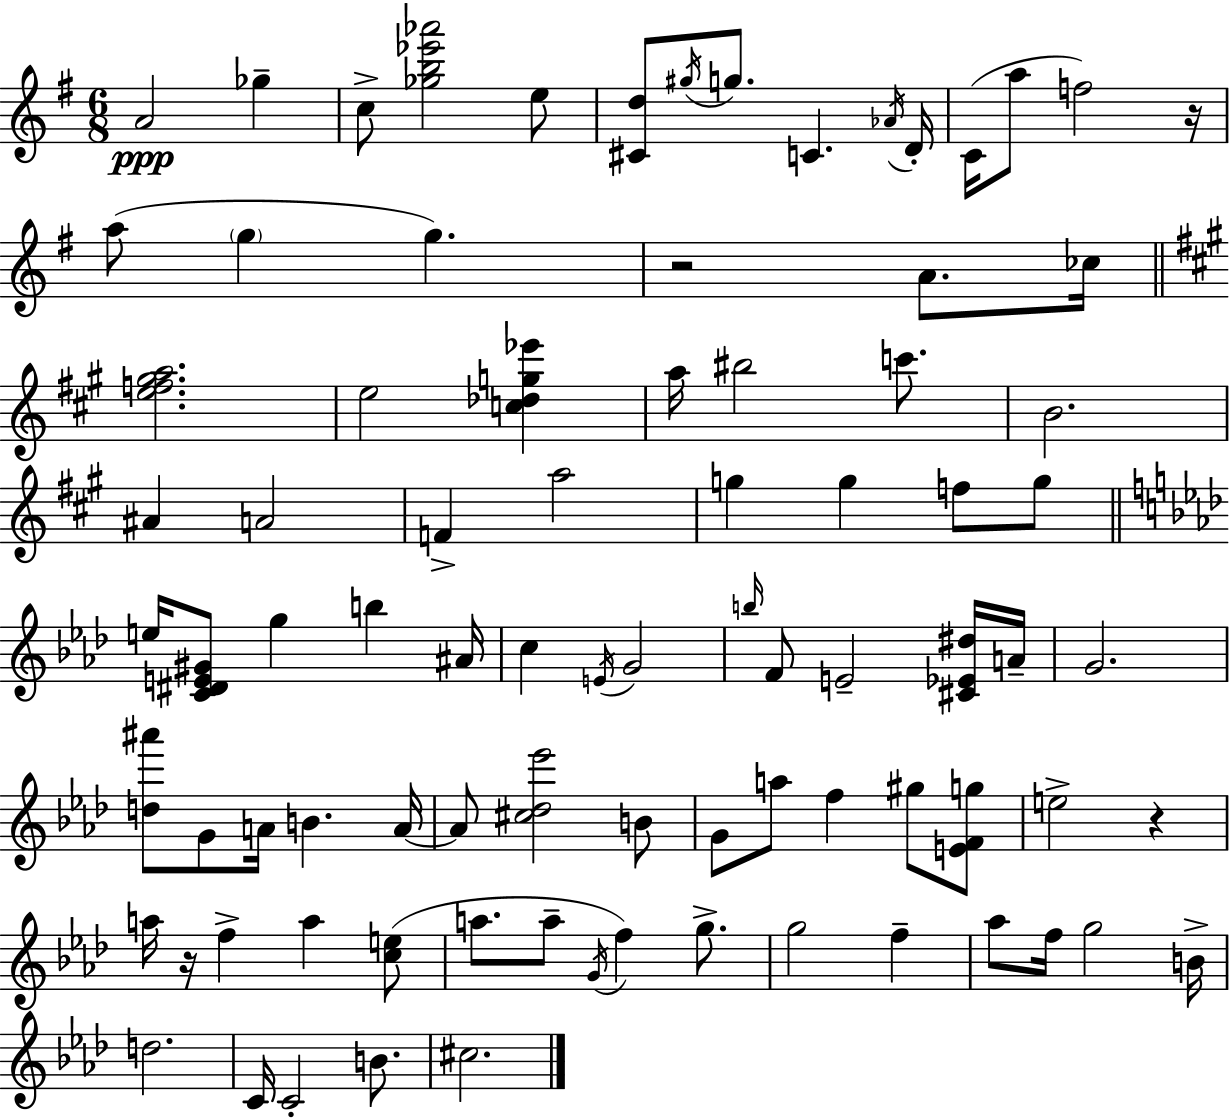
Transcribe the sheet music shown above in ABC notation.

X:1
T:
M:6/8
L:1/8
K:Em
!ppp!A4 !tenuto!_g2 | !accent!c [_gb_e'_a']4 =e | [^Cd] {/^g/2} =g3/2 =C3 {/_A/2} .D/2 | (C/2 a =f4) z/2 |
(a g2 g3) | z4 A3/2 _c/2 ||
K:A
[e=fga]6 | e4 [=c_d=g_e']2 | a/2 ^b4 =c'3/2 | B6 |
^A2 =A4 | !accent!=F2 a4 | =g2 =g2 =f =g ||
K:Ab
=e/2 [C^D=E^G] =g2 =b2 ^A/2 | c2 {/=E/2} G4 | {=b/2} F !tenuto!=E4 [^C_E^d]/2 !tenuto!=A/2 | G6 |
[=d^a'] G =A/2 =B3 =A/2- | =A [^cde']4 =B | G =a f2 ^g [=EF=g] | !accent!=e4 z2 |
=a/2 z/2 !accent!f2 =a2 ([c=e] | =a3/2 !tenuto!=a {/G/2} f2) !accent!g3/2 | g4 !tenuto!f2 | a f/2 g4 !accent!=B/2 |
=d6 | C/2 .C4 =B3/2 | ^c6 |]